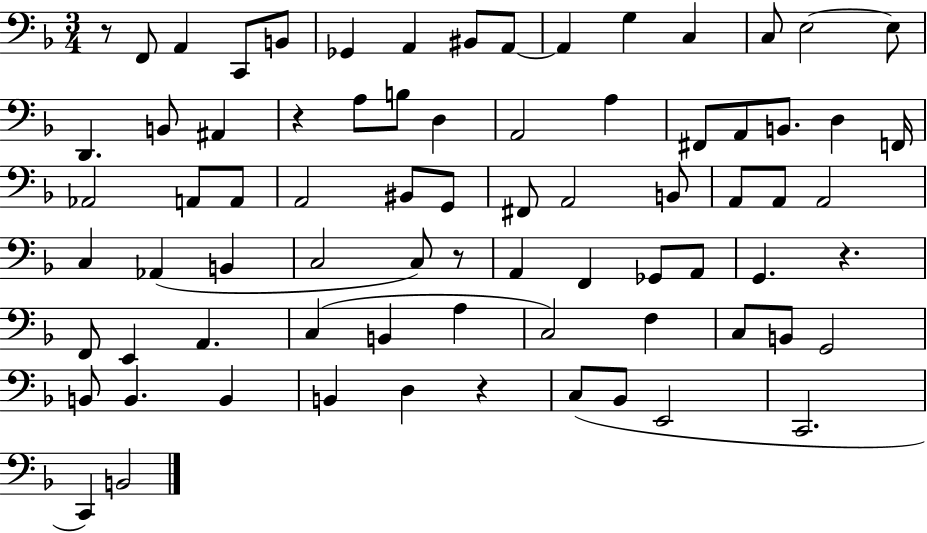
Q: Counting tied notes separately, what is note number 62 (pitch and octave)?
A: B2